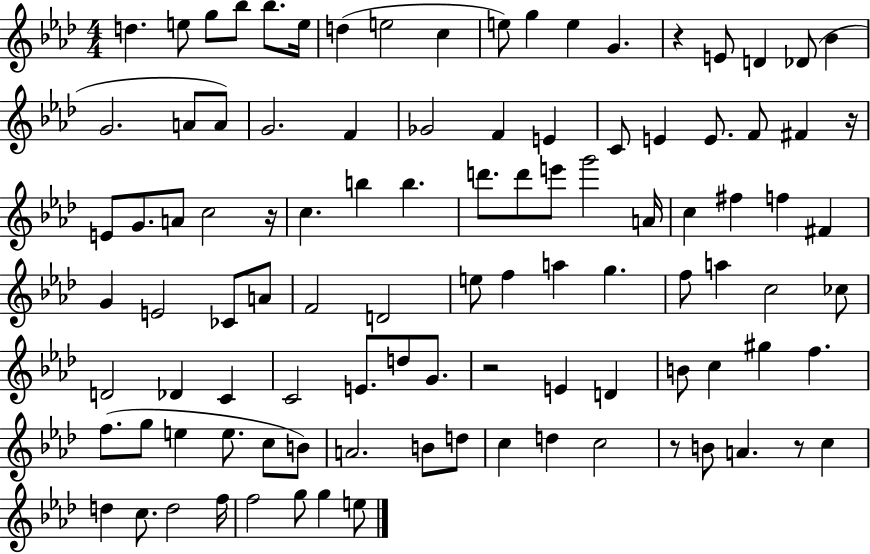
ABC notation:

X:1
T:
M:4/4
L:1/8
K:Ab
=d3 =e g b b3/2 =e/2 | (=d2 =e4 c2 | =e) g2 =e2 G3 | z2 =E =D2 (_D B2 |
G6 =A =A) | G6 F2 | _G4 F2 =E2 | C =E2 =E3/2 F ^F2 z/2 |
=E G3/2 =A c4 z/2 | c3 =b2 =b3 | =d'3/2 =d' =e' g'4 =A/2 | c2 ^f2 =f2 ^F2 |
G2 =E4 _C =A | F4 =D4 | =e f2 =a2 g3 | f =a2 c4 _c |
=D4 _D2 C2 | C4 =E3/2 =d G3/2 | z4 =E2 =D2 | =B c2 ^g2 f3 |
(f3/2 g =e2 =e3/2 c =B) | =A6 =B =d | c2 =d2 c4 | z =B =A3 z c2 |
=d2 c3/2 =d4 f/2 | f4 g g2 =e |]